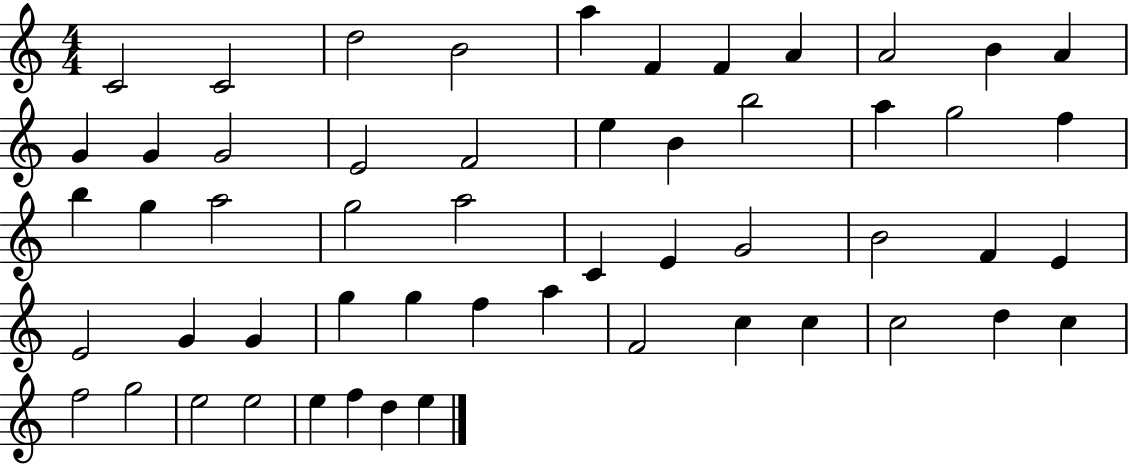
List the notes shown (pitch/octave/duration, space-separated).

C4/h C4/h D5/h B4/h A5/q F4/q F4/q A4/q A4/h B4/q A4/q G4/q G4/q G4/h E4/h F4/h E5/q B4/q B5/h A5/q G5/h F5/q B5/q G5/q A5/h G5/h A5/h C4/q E4/q G4/h B4/h F4/q E4/q E4/h G4/q G4/q G5/q G5/q F5/q A5/q F4/h C5/q C5/q C5/h D5/q C5/q F5/h G5/h E5/h E5/h E5/q F5/q D5/q E5/q